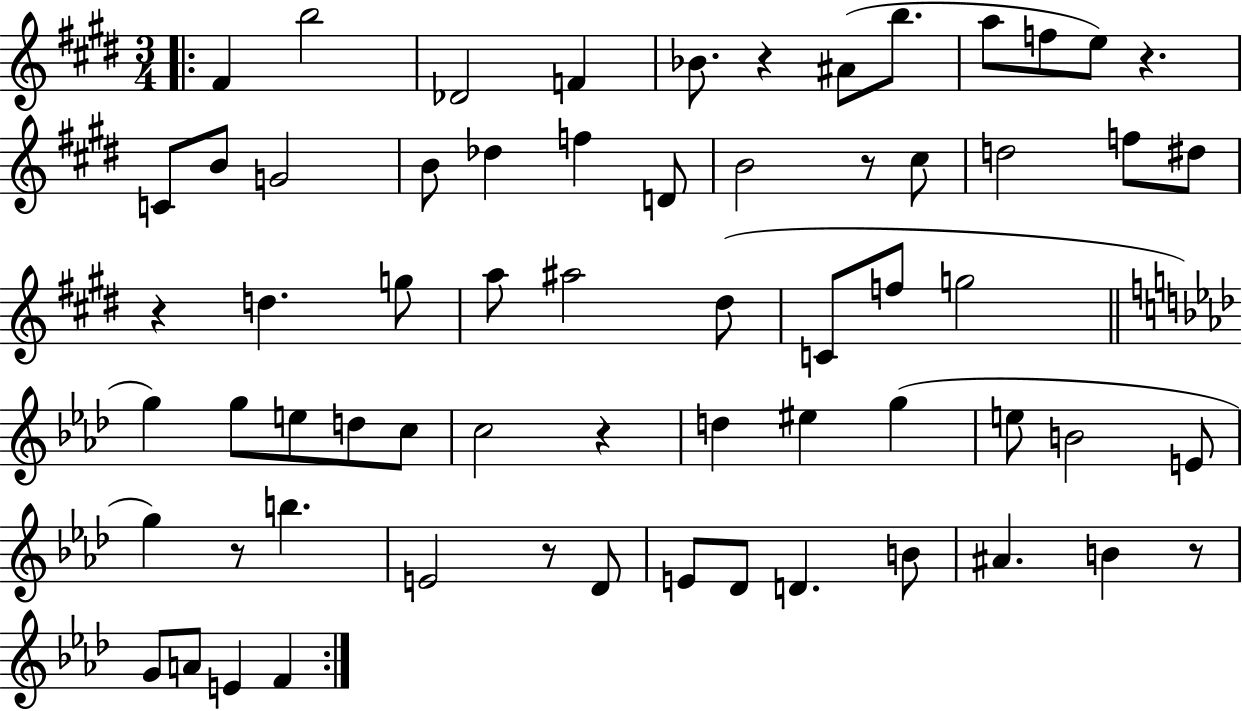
F#4/q B5/h Db4/h F4/q Bb4/e. R/q A#4/e B5/e. A5/e F5/e E5/e R/q. C4/e B4/e G4/h B4/e Db5/q F5/q D4/e B4/h R/e C#5/e D5/h F5/e D#5/e R/q D5/q. G5/e A5/e A#5/h D#5/e C4/e F5/e G5/h G5/q G5/e E5/e D5/e C5/e C5/h R/q D5/q E#5/q G5/q E5/e B4/h E4/e G5/q R/e B5/q. E4/h R/e Db4/e E4/e Db4/e D4/q. B4/e A#4/q. B4/q R/e G4/e A4/e E4/q F4/q